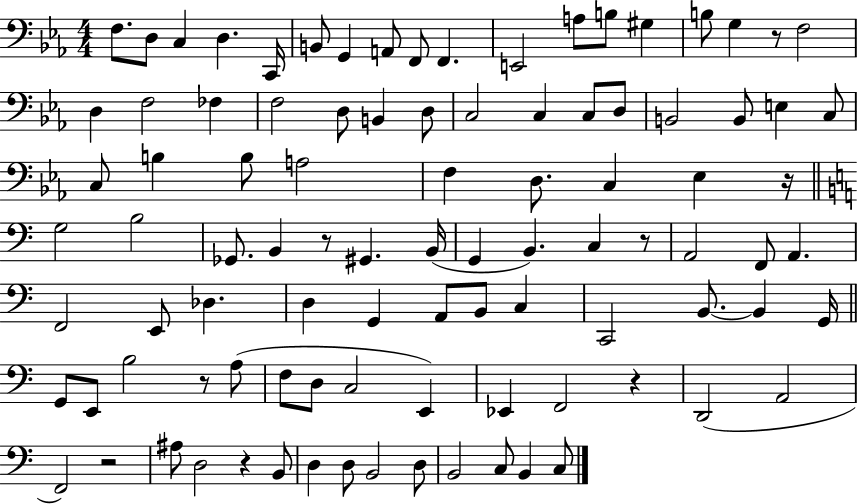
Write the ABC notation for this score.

X:1
T:
M:4/4
L:1/8
K:Eb clef=bass
F,3/2 D, C,2 D,3 C,,/2 | =B,, G,,2 =A,, F,, F,,3 | =E,,4 =A, =B, ^G,2 | =B, G,2 z F,4 |
D,2 F,4 _F,2 | F,4 D, =B,,2 D, | C,4 C,2 C, D, | =B,,4 =B,, =E,2 C, |
C, =B,2 =B, =A,4 | F,2 D,3/2 C,2 E,2 z/2 ||
K:C clef=bass
G,4 B,4 | _G,,3/2 B,,2 z ^G,,3 (B,,/2 | G,,2 B,,3) C,2 z | A,,4 F,, A,,3 |
F,,4 E,, _D,3 | D,2 G,,2 A,, B,, C,2 | C,,4 B,,3/2- B,,2 G,,/2 ||
K:Am clef=bass
G,, E,, B,4 z (A, | F, D, C,4 E,,2) | _E,,2 F,,4 z2 | (D,,4 A,,4 |
F,,4) z4 | ^A, D,4 z2 B,, | D,2 D, B,,4 D, | B,,4 C, B,,2 C, |]